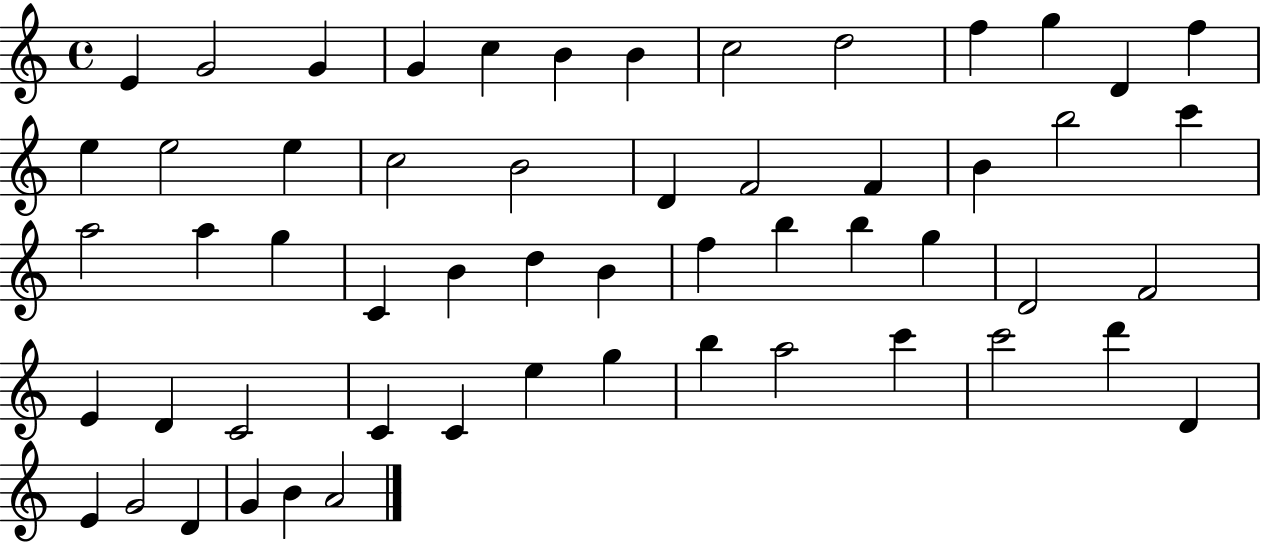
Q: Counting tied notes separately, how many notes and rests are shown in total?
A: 56